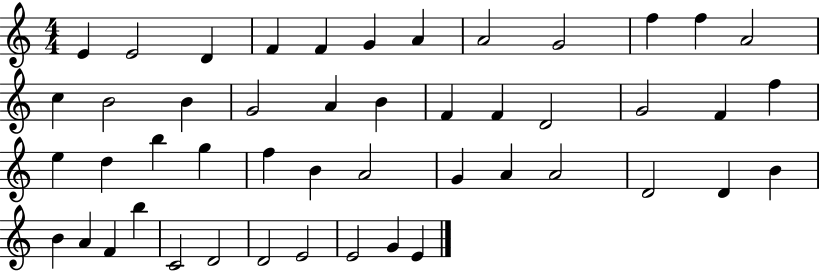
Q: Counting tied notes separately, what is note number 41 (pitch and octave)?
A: B5